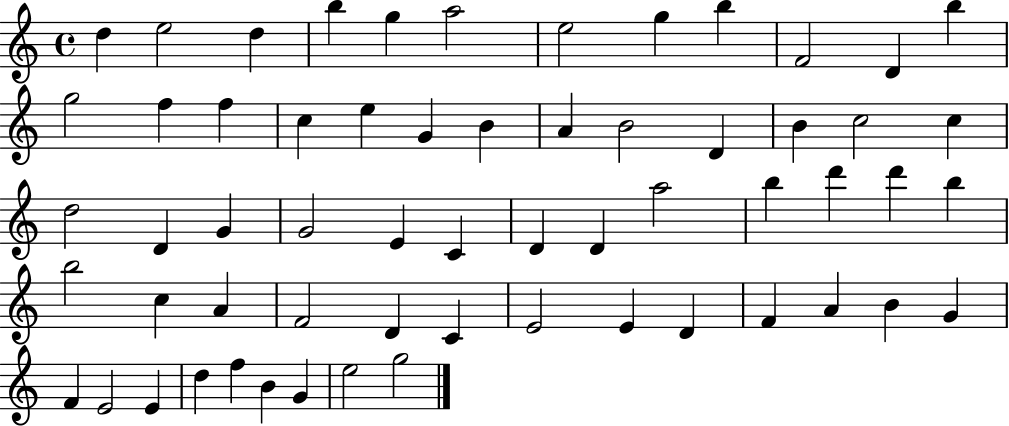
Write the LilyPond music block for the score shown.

{
  \clef treble
  \time 4/4
  \defaultTimeSignature
  \key c \major
  d''4 e''2 d''4 | b''4 g''4 a''2 | e''2 g''4 b''4 | f'2 d'4 b''4 | \break g''2 f''4 f''4 | c''4 e''4 g'4 b'4 | a'4 b'2 d'4 | b'4 c''2 c''4 | \break d''2 d'4 g'4 | g'2 e'4 c'4 | d'4 d'4 a''2 | b''4 d'''4 d'''4 b''4 | \break b''2 c''4 a'4 | f'2 d'4 c'4 | e'2 e'4 d'4 | f'4 a'4 b'4 g'4 | \break f'4 e'2 e'4 | d''4 f''4 b'4 g'4 | e''2 g''2 | \bar "|."
}